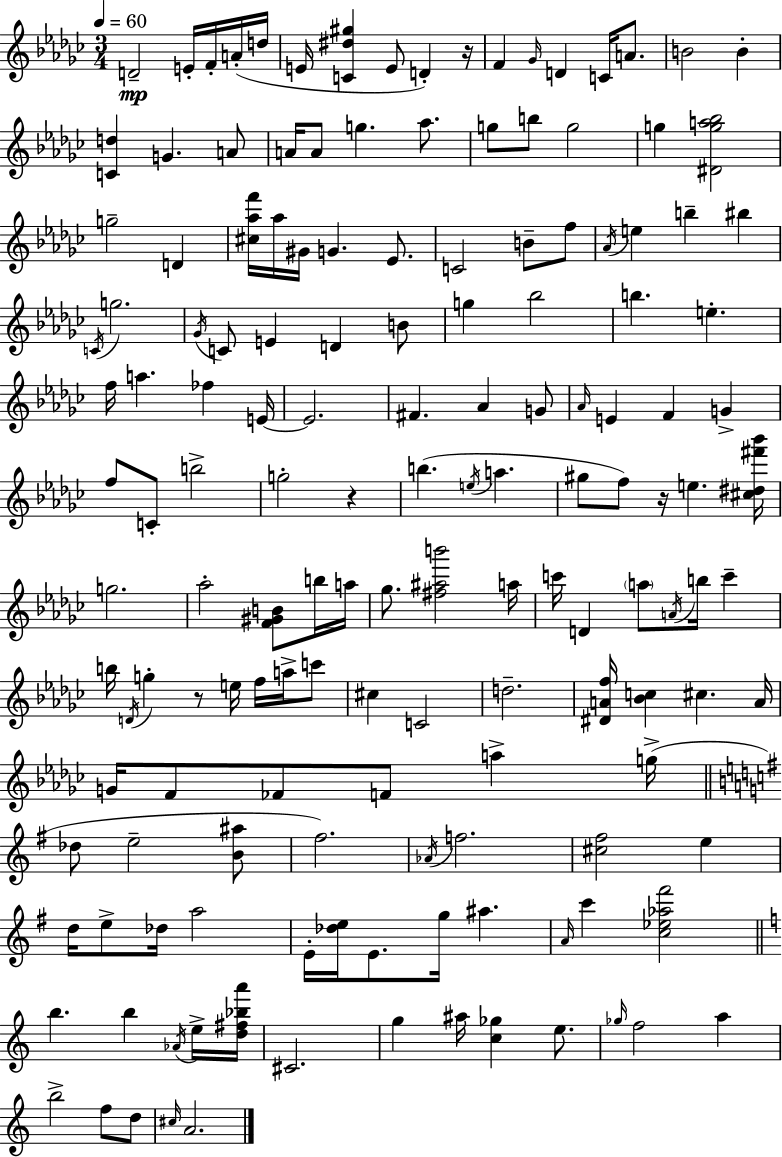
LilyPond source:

{
  \clef treble
  \numericTimeSignature
  \time 3/4
  \key ees \minor
  \tempo 4 = 60
  d'2--\mp e'16-. f'16-. a'16-.( d''16 | e'16 <c' dis'' gis''>4 e'8 d'4-.) r16 | f'4 \grace { ges'16 } d'4 c'16 a'8. | b'2 b'4-. | \break <c' d''>4 g'4. a'8 | a'16 a'8 g''4. aes''8. | g''8 b''8 g''2 | g''4 <dis' g'' a'' bes''>2 | \break g''2-- d'4 | <cis'' aes'' f'''>16 aes''16 gis'16 g'4. ees'8. | c'2 b'8-- f''8 | \acciaccatura { aes'16 } e''4 b''4-- bis''4 | \break \acciaccatura { c'16 } g''2. | \acciaccatura { ges'16 } c'8 e'4 d'4 b'8 | g''4 bes''2 | b''4. e''4.-. | \break f''16 a''4. fes''4 e'16~ | e'2. | fis'4. aes'4 g'8 | \grace { aes'16 } e'4 f'4 g'4-> | \break f''8 c'8-. b''2-> | g''2-. r4 | b''4.( \acciaccatura { e''16 } a''4. | gis''8 f''8) r16 e''4. <cis'' dis'' fis''' bes'''>16 | \break g''2. | aes''2-. <f' gis' b'>8 b''16 a''16 | ges''8. <fis'' ais'' b'''>2 a''16 | c'''16 d'4 \parenthesize a''8 \acciaccatura { a'16 } b''16 c'''4-- | \break b''16 \acciaccatura { d'16 } g''4-. r8 e''16 f''16 a''16-> c'''8 | cis''4 c'2 | d''2.-- | <dis' a' f''>16 <bes' c''>4 cis''4. a'16 | \break g'16 f'8 fes'8 f'8 a''4-> g''16->( | \bar "||" \break \key g \major des''8 e''2-- <b' ais''>8 | fis''2.) | \acciaccatura { aes'16 } f''2. | <cis'' fis''>2 e''4 | \break d''16 e''8-> des''16 a''2 | e'16-. <des'' e''>16 e'8. g''16 ais''4. | \grace { a'16 } c'''4 <c'' ees'' aes'' fis'''>2 | \bar "||" \break \key a \minor b''4. b''4 \acciaccatura { aes'16 } e''16-> <d'' fis'' bes'' a'''>16 | cis'2. | g''4 ais''16 <c'' ges''>4 e''8. | \grace { ges''16 } f''2 a''4 | \break b''2-> f''8 d''8 | \grace { cis''16 } a'2. | \bar "|."
}